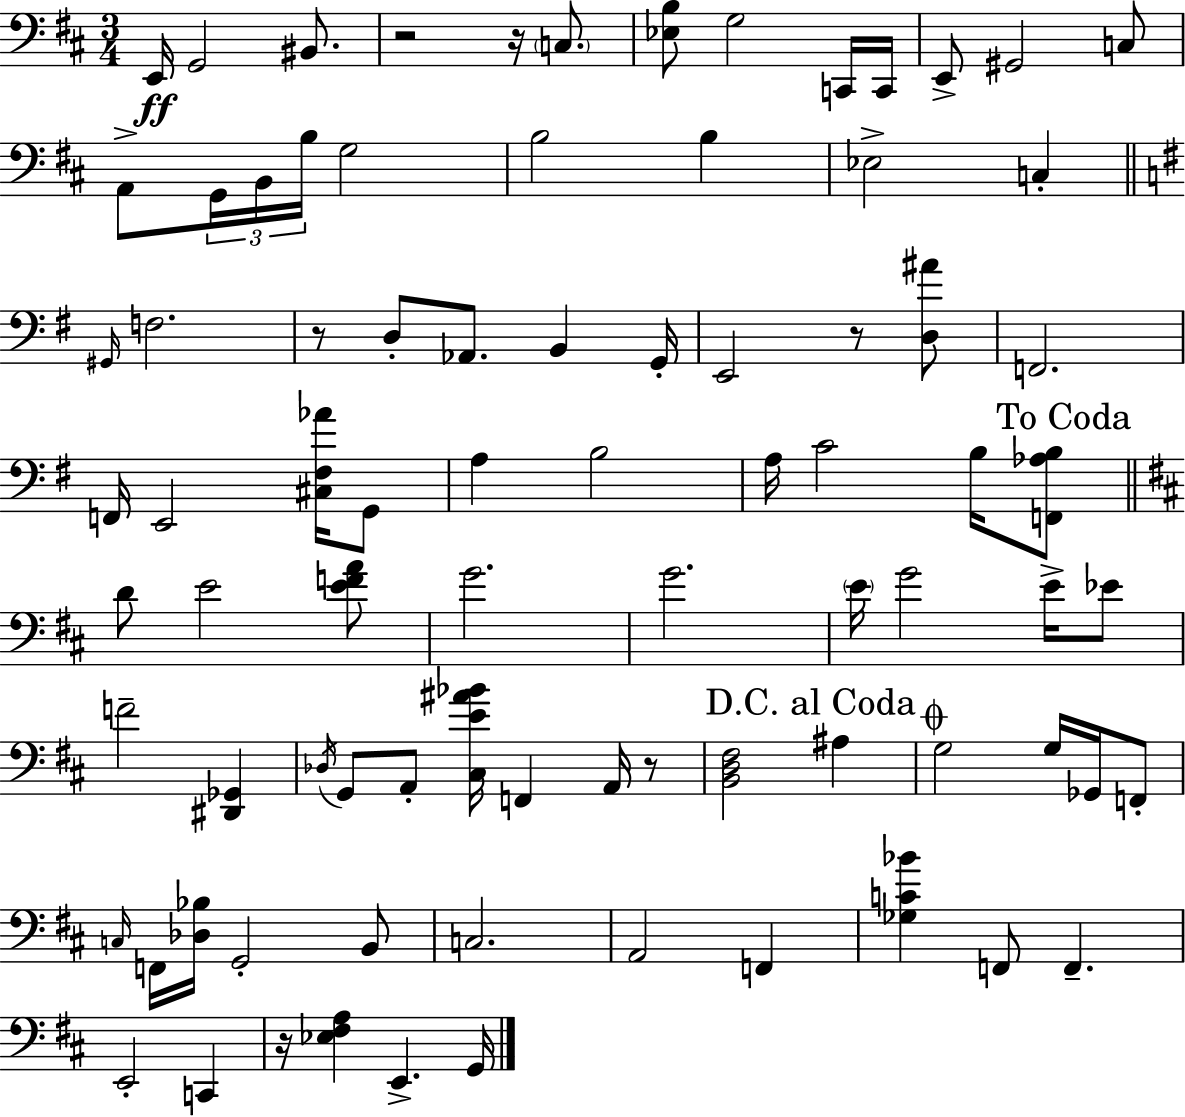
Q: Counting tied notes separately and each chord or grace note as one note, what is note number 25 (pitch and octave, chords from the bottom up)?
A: B2